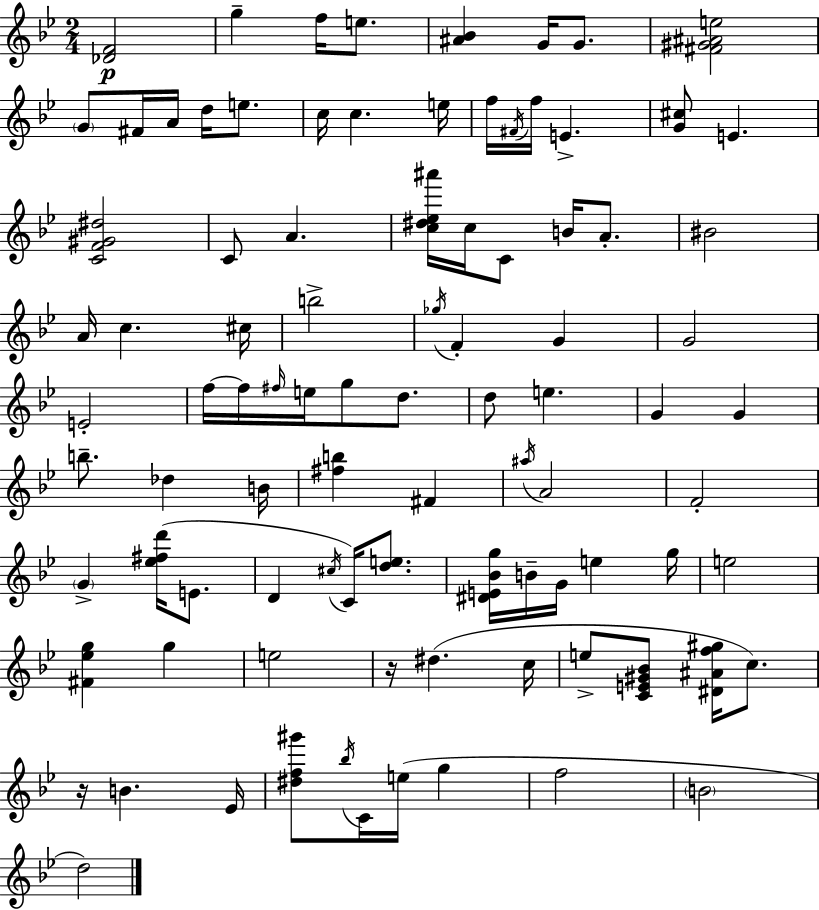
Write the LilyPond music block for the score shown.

{
  \clef treble
  \numericTimeSignature
  \time 2/4
  \key bes \major
  <des' f'>2\p | g''4-- f''16 e''8. | <ais' bes'>4 g'16 g'8. | <fis' gis' ais' e''>2 | \break \parenthesize g'8 fis'16 a'16 d''16 e''8. | c''16 c''4. e''16 | f''16 \acciaccatura { fis'16 } f''16 e'4.-> | <g' cis''>8 e'4. | \break <c' f' gis' dis''>2 | c'8 a'4. | <c'' dis'' ees'' ais'''>16 c''16 c'8 b'16 a'8.-. | bis'2 | \break a'16 c''4. cis''16 | b''2-> | \acciaccatura { ges''16 } f'4-. g'4 | g'2 | \break e'2-. | f''16~ f''16 \grace { fis''16 } e''16 g''8 d''8. | d''8 e''4. | g'4 g'4 | \break b''8.-- des''4 b'16 | <fis'' b''>4 fis'4 | \acciaccatura { ais''16 } a'2 | f'2-. | \break \parenthesize g'4-> <ees'' fis'' d'''>16( e'8. | d'4 \acciaccatura { cis''16 } c'16) <d'' e''>8. | <dis' e' bes' g''>16 b'16-- g'16 e''4 g''16 | e''2 | \break <fis' ees'' g''>4 g''4 | e''2 | r16 dis''4.( c''16 | e''8-> <c' e' gis' bes'>8 <dis' ais' f'' gis''>16 c''8.) | \break r16 b'4. ees'16 | <dis'' f'' gis'''>8 \acciaccatura { bes''16 } c'16 e''16( g''4 | f''2 | \parenthesize b'2 | \break d''2) | \bar "|."
}